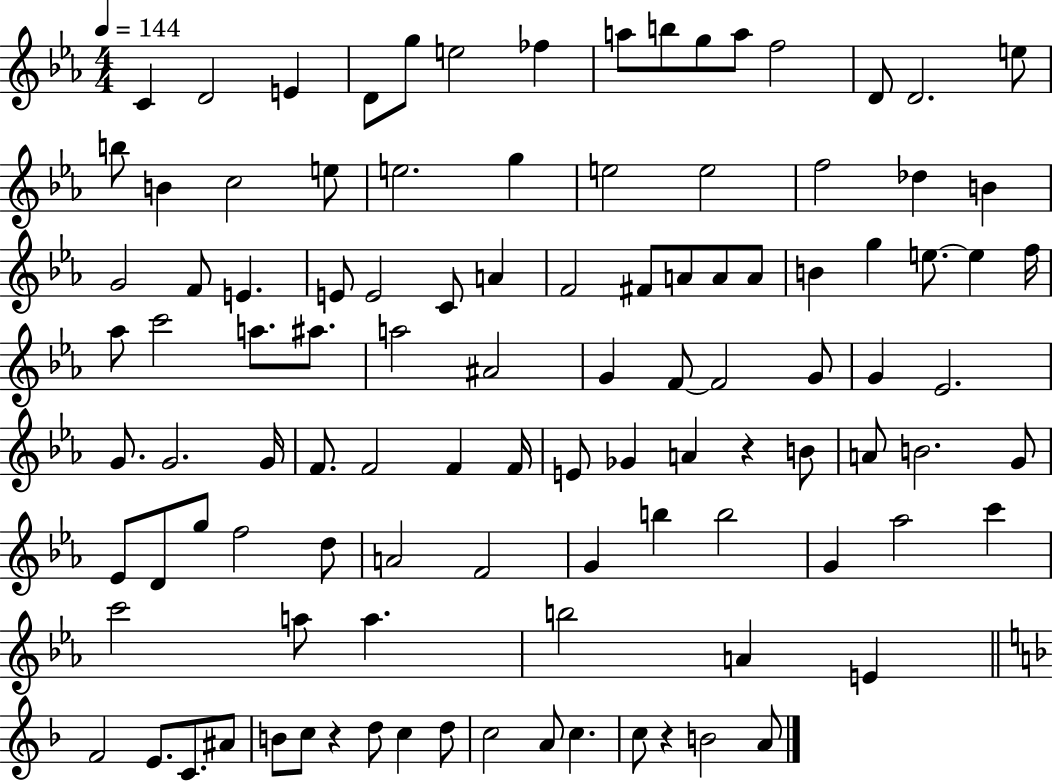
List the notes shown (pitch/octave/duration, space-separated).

C4/q D4/h E4/q D4/e G5/e E5/h Fb5/q A5/e B5/e G5/e A5/e F5/h D4/e D4/h. E5/e B5/e B4/q C5/h E5/e E5/h. G5/q E5/h E5/h F5/h Db5/q B4/q G4/h F4/e E4/q. E4/e E4/h C4/e A4/q F4/h F#4/e A4/e A4/e A4/e B4/q G5/q E5/e. E5/q F5/s Ab5/e C6/h A5/e. A#5/e. A5/h A#4/h G4/q F4/e F4/h G4/e G4/q Eb4/h. G4/e. G4/h. G4/s F4/e. F4/h F4/q F4/s E4/e Gb4/q A4/q R/q B4/e A4/e B4/h. G4/e Eb4/e D4/e G5/e F5/h D5/e A4/h F4/h G4/q B5/q B5/h G4/q Ab5/h C6/q C6/h A5/e A5/q. B5/h A4/q E4/q F4/h E4/e. C4/e. A#4/e B4/e C5/e R/q D5/e C5/q D5/e C5/h A4/e C5/q. C5/e R/q B4/h A4/e